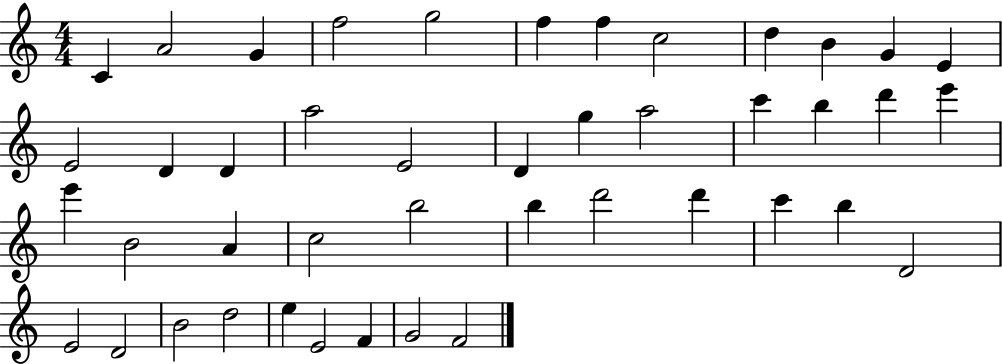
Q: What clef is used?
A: treble